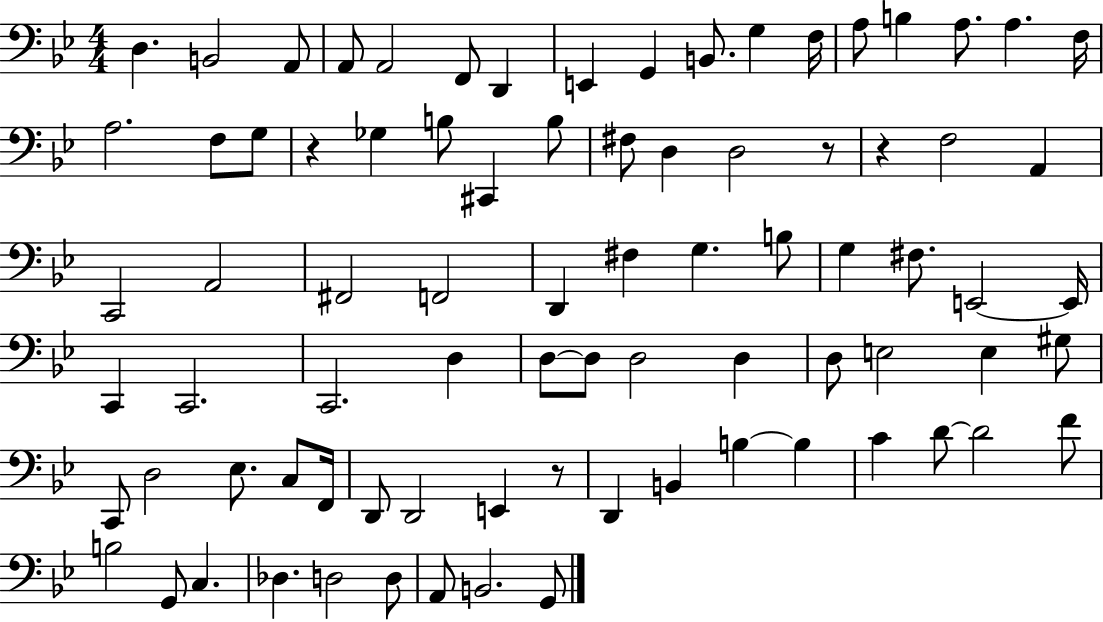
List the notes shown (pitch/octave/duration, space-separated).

D3/q. B2/h A2/e A2/e A2/h F2/e D2/q E2/q G2/q B2/e. G3/q F3/s A3/e B3/q A3/e. A3/q. F3/s A3/h. F3/e G3/e R/q Gb3/q B3/e C#2/q B3/e F#3/e D3/q D3/h R/e R/q F3/h A2/q C2/h A2/h F#2/h F2/h D2/q F#3/q G3/q. B3/e G3/q F#3/e. E2/h E2/s C2/q C2/h. C2/h. D3/q D3/e D3/e D3/h D3/q D3/e E3/h E3/q G#3/e C2/e D3/h Eb3/e. C3/e F2/s D2/e D2/h E2/q R/e D2/q B2/q B3/q B3/q C4/q D4/e D4/h F4/e B3/h G2/e C3/q. Db3/q. D3/h D3/e A2/e B2/h. G2/e